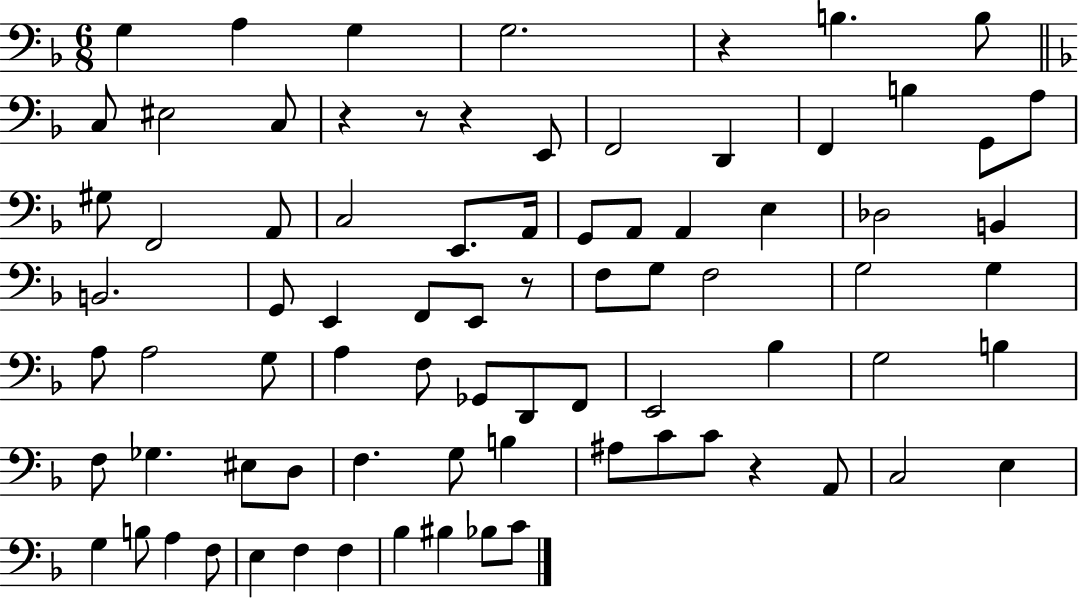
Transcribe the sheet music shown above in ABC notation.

X:1
T:
M:6/8
L:1/8
K:F clef=bass
G,2 A,2 G,2 | G,6 | z2 =B,3 =B, ||
K:Dm clef=bass
C, ^E,4 C, | z2 z z2 E,, | F,,4 D,,2 | F,,2 =B,2 G,, A, |
^G, F,,4 A,, | C,4 E,,3/2 A,,/2 | G,, A,, A,,2 E,2 | _D,4 =B,,2 |
=B,,6 | G,, E,,2 F,, E,, z | F, G, F,4 | G,4 G,2 |
A, A,4 G, | A,2 F, _G,, D,, F,, | E,,4 B,2 | G,4 =B,2 |
F, _G,3 ^E, D, | F,3 G, =B,2 | ^A, C C z2 =A,, | C,4 E,2 |
G,2 =B, A,2 F, | E,2 F,2 F,2 | B,2 ^B,2 _B, C |]